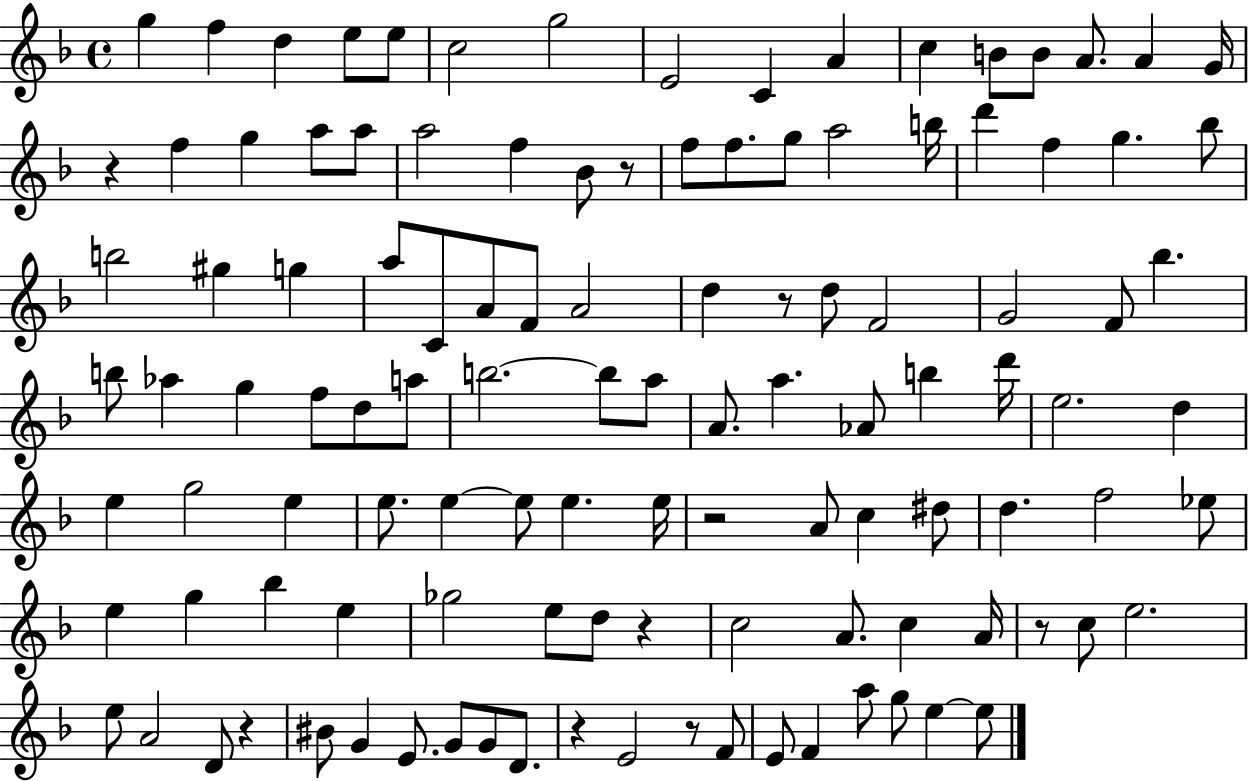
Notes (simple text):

G5/q F5/q D5/q E5/e E5/e C5/h G5/h E4/h C4/q A4/q C5/q B4/e B4/e A4/e. A4/q G4/s R/q F5/q G5/q A5/e A5/e A5/h F5/q Bb4/e R/e F5/e F5/e. G5/e A5/h B5/s D6/q F5/q G5/q. Bb5/e B5/h G#5/q G5/q A5/e C4/e A4/e F4/e A4/h D5/q R/e D5/e F4/h G4/h F4/e Bb5/q. B5/e Ab5/q G5/q F5/e D5/e A5/e B5/h. B5/e A5/e A4/e. A5/q. Ab4/e B5/q D6/s E5/h. D5/q E5/q G5/h E5/q E5/e. E5/q E5/e E5/q. E5/s R/h A4/e C5/q D#5/e D5/q. F5/h Eb5/e E5/q G5/q Bb5/q E5/q Gb5/h E5/e D5/e R/q C5/h A4/e. C5/q A4/s R/e C5/e E5/h. E5/e A4/h D4/e R/q B#4/e G4/q E4/e. G4/e G4/e D4/e. R/q E4/h R/e F4/e E4/e F4/q A5/e G5/e E5/q E5/e